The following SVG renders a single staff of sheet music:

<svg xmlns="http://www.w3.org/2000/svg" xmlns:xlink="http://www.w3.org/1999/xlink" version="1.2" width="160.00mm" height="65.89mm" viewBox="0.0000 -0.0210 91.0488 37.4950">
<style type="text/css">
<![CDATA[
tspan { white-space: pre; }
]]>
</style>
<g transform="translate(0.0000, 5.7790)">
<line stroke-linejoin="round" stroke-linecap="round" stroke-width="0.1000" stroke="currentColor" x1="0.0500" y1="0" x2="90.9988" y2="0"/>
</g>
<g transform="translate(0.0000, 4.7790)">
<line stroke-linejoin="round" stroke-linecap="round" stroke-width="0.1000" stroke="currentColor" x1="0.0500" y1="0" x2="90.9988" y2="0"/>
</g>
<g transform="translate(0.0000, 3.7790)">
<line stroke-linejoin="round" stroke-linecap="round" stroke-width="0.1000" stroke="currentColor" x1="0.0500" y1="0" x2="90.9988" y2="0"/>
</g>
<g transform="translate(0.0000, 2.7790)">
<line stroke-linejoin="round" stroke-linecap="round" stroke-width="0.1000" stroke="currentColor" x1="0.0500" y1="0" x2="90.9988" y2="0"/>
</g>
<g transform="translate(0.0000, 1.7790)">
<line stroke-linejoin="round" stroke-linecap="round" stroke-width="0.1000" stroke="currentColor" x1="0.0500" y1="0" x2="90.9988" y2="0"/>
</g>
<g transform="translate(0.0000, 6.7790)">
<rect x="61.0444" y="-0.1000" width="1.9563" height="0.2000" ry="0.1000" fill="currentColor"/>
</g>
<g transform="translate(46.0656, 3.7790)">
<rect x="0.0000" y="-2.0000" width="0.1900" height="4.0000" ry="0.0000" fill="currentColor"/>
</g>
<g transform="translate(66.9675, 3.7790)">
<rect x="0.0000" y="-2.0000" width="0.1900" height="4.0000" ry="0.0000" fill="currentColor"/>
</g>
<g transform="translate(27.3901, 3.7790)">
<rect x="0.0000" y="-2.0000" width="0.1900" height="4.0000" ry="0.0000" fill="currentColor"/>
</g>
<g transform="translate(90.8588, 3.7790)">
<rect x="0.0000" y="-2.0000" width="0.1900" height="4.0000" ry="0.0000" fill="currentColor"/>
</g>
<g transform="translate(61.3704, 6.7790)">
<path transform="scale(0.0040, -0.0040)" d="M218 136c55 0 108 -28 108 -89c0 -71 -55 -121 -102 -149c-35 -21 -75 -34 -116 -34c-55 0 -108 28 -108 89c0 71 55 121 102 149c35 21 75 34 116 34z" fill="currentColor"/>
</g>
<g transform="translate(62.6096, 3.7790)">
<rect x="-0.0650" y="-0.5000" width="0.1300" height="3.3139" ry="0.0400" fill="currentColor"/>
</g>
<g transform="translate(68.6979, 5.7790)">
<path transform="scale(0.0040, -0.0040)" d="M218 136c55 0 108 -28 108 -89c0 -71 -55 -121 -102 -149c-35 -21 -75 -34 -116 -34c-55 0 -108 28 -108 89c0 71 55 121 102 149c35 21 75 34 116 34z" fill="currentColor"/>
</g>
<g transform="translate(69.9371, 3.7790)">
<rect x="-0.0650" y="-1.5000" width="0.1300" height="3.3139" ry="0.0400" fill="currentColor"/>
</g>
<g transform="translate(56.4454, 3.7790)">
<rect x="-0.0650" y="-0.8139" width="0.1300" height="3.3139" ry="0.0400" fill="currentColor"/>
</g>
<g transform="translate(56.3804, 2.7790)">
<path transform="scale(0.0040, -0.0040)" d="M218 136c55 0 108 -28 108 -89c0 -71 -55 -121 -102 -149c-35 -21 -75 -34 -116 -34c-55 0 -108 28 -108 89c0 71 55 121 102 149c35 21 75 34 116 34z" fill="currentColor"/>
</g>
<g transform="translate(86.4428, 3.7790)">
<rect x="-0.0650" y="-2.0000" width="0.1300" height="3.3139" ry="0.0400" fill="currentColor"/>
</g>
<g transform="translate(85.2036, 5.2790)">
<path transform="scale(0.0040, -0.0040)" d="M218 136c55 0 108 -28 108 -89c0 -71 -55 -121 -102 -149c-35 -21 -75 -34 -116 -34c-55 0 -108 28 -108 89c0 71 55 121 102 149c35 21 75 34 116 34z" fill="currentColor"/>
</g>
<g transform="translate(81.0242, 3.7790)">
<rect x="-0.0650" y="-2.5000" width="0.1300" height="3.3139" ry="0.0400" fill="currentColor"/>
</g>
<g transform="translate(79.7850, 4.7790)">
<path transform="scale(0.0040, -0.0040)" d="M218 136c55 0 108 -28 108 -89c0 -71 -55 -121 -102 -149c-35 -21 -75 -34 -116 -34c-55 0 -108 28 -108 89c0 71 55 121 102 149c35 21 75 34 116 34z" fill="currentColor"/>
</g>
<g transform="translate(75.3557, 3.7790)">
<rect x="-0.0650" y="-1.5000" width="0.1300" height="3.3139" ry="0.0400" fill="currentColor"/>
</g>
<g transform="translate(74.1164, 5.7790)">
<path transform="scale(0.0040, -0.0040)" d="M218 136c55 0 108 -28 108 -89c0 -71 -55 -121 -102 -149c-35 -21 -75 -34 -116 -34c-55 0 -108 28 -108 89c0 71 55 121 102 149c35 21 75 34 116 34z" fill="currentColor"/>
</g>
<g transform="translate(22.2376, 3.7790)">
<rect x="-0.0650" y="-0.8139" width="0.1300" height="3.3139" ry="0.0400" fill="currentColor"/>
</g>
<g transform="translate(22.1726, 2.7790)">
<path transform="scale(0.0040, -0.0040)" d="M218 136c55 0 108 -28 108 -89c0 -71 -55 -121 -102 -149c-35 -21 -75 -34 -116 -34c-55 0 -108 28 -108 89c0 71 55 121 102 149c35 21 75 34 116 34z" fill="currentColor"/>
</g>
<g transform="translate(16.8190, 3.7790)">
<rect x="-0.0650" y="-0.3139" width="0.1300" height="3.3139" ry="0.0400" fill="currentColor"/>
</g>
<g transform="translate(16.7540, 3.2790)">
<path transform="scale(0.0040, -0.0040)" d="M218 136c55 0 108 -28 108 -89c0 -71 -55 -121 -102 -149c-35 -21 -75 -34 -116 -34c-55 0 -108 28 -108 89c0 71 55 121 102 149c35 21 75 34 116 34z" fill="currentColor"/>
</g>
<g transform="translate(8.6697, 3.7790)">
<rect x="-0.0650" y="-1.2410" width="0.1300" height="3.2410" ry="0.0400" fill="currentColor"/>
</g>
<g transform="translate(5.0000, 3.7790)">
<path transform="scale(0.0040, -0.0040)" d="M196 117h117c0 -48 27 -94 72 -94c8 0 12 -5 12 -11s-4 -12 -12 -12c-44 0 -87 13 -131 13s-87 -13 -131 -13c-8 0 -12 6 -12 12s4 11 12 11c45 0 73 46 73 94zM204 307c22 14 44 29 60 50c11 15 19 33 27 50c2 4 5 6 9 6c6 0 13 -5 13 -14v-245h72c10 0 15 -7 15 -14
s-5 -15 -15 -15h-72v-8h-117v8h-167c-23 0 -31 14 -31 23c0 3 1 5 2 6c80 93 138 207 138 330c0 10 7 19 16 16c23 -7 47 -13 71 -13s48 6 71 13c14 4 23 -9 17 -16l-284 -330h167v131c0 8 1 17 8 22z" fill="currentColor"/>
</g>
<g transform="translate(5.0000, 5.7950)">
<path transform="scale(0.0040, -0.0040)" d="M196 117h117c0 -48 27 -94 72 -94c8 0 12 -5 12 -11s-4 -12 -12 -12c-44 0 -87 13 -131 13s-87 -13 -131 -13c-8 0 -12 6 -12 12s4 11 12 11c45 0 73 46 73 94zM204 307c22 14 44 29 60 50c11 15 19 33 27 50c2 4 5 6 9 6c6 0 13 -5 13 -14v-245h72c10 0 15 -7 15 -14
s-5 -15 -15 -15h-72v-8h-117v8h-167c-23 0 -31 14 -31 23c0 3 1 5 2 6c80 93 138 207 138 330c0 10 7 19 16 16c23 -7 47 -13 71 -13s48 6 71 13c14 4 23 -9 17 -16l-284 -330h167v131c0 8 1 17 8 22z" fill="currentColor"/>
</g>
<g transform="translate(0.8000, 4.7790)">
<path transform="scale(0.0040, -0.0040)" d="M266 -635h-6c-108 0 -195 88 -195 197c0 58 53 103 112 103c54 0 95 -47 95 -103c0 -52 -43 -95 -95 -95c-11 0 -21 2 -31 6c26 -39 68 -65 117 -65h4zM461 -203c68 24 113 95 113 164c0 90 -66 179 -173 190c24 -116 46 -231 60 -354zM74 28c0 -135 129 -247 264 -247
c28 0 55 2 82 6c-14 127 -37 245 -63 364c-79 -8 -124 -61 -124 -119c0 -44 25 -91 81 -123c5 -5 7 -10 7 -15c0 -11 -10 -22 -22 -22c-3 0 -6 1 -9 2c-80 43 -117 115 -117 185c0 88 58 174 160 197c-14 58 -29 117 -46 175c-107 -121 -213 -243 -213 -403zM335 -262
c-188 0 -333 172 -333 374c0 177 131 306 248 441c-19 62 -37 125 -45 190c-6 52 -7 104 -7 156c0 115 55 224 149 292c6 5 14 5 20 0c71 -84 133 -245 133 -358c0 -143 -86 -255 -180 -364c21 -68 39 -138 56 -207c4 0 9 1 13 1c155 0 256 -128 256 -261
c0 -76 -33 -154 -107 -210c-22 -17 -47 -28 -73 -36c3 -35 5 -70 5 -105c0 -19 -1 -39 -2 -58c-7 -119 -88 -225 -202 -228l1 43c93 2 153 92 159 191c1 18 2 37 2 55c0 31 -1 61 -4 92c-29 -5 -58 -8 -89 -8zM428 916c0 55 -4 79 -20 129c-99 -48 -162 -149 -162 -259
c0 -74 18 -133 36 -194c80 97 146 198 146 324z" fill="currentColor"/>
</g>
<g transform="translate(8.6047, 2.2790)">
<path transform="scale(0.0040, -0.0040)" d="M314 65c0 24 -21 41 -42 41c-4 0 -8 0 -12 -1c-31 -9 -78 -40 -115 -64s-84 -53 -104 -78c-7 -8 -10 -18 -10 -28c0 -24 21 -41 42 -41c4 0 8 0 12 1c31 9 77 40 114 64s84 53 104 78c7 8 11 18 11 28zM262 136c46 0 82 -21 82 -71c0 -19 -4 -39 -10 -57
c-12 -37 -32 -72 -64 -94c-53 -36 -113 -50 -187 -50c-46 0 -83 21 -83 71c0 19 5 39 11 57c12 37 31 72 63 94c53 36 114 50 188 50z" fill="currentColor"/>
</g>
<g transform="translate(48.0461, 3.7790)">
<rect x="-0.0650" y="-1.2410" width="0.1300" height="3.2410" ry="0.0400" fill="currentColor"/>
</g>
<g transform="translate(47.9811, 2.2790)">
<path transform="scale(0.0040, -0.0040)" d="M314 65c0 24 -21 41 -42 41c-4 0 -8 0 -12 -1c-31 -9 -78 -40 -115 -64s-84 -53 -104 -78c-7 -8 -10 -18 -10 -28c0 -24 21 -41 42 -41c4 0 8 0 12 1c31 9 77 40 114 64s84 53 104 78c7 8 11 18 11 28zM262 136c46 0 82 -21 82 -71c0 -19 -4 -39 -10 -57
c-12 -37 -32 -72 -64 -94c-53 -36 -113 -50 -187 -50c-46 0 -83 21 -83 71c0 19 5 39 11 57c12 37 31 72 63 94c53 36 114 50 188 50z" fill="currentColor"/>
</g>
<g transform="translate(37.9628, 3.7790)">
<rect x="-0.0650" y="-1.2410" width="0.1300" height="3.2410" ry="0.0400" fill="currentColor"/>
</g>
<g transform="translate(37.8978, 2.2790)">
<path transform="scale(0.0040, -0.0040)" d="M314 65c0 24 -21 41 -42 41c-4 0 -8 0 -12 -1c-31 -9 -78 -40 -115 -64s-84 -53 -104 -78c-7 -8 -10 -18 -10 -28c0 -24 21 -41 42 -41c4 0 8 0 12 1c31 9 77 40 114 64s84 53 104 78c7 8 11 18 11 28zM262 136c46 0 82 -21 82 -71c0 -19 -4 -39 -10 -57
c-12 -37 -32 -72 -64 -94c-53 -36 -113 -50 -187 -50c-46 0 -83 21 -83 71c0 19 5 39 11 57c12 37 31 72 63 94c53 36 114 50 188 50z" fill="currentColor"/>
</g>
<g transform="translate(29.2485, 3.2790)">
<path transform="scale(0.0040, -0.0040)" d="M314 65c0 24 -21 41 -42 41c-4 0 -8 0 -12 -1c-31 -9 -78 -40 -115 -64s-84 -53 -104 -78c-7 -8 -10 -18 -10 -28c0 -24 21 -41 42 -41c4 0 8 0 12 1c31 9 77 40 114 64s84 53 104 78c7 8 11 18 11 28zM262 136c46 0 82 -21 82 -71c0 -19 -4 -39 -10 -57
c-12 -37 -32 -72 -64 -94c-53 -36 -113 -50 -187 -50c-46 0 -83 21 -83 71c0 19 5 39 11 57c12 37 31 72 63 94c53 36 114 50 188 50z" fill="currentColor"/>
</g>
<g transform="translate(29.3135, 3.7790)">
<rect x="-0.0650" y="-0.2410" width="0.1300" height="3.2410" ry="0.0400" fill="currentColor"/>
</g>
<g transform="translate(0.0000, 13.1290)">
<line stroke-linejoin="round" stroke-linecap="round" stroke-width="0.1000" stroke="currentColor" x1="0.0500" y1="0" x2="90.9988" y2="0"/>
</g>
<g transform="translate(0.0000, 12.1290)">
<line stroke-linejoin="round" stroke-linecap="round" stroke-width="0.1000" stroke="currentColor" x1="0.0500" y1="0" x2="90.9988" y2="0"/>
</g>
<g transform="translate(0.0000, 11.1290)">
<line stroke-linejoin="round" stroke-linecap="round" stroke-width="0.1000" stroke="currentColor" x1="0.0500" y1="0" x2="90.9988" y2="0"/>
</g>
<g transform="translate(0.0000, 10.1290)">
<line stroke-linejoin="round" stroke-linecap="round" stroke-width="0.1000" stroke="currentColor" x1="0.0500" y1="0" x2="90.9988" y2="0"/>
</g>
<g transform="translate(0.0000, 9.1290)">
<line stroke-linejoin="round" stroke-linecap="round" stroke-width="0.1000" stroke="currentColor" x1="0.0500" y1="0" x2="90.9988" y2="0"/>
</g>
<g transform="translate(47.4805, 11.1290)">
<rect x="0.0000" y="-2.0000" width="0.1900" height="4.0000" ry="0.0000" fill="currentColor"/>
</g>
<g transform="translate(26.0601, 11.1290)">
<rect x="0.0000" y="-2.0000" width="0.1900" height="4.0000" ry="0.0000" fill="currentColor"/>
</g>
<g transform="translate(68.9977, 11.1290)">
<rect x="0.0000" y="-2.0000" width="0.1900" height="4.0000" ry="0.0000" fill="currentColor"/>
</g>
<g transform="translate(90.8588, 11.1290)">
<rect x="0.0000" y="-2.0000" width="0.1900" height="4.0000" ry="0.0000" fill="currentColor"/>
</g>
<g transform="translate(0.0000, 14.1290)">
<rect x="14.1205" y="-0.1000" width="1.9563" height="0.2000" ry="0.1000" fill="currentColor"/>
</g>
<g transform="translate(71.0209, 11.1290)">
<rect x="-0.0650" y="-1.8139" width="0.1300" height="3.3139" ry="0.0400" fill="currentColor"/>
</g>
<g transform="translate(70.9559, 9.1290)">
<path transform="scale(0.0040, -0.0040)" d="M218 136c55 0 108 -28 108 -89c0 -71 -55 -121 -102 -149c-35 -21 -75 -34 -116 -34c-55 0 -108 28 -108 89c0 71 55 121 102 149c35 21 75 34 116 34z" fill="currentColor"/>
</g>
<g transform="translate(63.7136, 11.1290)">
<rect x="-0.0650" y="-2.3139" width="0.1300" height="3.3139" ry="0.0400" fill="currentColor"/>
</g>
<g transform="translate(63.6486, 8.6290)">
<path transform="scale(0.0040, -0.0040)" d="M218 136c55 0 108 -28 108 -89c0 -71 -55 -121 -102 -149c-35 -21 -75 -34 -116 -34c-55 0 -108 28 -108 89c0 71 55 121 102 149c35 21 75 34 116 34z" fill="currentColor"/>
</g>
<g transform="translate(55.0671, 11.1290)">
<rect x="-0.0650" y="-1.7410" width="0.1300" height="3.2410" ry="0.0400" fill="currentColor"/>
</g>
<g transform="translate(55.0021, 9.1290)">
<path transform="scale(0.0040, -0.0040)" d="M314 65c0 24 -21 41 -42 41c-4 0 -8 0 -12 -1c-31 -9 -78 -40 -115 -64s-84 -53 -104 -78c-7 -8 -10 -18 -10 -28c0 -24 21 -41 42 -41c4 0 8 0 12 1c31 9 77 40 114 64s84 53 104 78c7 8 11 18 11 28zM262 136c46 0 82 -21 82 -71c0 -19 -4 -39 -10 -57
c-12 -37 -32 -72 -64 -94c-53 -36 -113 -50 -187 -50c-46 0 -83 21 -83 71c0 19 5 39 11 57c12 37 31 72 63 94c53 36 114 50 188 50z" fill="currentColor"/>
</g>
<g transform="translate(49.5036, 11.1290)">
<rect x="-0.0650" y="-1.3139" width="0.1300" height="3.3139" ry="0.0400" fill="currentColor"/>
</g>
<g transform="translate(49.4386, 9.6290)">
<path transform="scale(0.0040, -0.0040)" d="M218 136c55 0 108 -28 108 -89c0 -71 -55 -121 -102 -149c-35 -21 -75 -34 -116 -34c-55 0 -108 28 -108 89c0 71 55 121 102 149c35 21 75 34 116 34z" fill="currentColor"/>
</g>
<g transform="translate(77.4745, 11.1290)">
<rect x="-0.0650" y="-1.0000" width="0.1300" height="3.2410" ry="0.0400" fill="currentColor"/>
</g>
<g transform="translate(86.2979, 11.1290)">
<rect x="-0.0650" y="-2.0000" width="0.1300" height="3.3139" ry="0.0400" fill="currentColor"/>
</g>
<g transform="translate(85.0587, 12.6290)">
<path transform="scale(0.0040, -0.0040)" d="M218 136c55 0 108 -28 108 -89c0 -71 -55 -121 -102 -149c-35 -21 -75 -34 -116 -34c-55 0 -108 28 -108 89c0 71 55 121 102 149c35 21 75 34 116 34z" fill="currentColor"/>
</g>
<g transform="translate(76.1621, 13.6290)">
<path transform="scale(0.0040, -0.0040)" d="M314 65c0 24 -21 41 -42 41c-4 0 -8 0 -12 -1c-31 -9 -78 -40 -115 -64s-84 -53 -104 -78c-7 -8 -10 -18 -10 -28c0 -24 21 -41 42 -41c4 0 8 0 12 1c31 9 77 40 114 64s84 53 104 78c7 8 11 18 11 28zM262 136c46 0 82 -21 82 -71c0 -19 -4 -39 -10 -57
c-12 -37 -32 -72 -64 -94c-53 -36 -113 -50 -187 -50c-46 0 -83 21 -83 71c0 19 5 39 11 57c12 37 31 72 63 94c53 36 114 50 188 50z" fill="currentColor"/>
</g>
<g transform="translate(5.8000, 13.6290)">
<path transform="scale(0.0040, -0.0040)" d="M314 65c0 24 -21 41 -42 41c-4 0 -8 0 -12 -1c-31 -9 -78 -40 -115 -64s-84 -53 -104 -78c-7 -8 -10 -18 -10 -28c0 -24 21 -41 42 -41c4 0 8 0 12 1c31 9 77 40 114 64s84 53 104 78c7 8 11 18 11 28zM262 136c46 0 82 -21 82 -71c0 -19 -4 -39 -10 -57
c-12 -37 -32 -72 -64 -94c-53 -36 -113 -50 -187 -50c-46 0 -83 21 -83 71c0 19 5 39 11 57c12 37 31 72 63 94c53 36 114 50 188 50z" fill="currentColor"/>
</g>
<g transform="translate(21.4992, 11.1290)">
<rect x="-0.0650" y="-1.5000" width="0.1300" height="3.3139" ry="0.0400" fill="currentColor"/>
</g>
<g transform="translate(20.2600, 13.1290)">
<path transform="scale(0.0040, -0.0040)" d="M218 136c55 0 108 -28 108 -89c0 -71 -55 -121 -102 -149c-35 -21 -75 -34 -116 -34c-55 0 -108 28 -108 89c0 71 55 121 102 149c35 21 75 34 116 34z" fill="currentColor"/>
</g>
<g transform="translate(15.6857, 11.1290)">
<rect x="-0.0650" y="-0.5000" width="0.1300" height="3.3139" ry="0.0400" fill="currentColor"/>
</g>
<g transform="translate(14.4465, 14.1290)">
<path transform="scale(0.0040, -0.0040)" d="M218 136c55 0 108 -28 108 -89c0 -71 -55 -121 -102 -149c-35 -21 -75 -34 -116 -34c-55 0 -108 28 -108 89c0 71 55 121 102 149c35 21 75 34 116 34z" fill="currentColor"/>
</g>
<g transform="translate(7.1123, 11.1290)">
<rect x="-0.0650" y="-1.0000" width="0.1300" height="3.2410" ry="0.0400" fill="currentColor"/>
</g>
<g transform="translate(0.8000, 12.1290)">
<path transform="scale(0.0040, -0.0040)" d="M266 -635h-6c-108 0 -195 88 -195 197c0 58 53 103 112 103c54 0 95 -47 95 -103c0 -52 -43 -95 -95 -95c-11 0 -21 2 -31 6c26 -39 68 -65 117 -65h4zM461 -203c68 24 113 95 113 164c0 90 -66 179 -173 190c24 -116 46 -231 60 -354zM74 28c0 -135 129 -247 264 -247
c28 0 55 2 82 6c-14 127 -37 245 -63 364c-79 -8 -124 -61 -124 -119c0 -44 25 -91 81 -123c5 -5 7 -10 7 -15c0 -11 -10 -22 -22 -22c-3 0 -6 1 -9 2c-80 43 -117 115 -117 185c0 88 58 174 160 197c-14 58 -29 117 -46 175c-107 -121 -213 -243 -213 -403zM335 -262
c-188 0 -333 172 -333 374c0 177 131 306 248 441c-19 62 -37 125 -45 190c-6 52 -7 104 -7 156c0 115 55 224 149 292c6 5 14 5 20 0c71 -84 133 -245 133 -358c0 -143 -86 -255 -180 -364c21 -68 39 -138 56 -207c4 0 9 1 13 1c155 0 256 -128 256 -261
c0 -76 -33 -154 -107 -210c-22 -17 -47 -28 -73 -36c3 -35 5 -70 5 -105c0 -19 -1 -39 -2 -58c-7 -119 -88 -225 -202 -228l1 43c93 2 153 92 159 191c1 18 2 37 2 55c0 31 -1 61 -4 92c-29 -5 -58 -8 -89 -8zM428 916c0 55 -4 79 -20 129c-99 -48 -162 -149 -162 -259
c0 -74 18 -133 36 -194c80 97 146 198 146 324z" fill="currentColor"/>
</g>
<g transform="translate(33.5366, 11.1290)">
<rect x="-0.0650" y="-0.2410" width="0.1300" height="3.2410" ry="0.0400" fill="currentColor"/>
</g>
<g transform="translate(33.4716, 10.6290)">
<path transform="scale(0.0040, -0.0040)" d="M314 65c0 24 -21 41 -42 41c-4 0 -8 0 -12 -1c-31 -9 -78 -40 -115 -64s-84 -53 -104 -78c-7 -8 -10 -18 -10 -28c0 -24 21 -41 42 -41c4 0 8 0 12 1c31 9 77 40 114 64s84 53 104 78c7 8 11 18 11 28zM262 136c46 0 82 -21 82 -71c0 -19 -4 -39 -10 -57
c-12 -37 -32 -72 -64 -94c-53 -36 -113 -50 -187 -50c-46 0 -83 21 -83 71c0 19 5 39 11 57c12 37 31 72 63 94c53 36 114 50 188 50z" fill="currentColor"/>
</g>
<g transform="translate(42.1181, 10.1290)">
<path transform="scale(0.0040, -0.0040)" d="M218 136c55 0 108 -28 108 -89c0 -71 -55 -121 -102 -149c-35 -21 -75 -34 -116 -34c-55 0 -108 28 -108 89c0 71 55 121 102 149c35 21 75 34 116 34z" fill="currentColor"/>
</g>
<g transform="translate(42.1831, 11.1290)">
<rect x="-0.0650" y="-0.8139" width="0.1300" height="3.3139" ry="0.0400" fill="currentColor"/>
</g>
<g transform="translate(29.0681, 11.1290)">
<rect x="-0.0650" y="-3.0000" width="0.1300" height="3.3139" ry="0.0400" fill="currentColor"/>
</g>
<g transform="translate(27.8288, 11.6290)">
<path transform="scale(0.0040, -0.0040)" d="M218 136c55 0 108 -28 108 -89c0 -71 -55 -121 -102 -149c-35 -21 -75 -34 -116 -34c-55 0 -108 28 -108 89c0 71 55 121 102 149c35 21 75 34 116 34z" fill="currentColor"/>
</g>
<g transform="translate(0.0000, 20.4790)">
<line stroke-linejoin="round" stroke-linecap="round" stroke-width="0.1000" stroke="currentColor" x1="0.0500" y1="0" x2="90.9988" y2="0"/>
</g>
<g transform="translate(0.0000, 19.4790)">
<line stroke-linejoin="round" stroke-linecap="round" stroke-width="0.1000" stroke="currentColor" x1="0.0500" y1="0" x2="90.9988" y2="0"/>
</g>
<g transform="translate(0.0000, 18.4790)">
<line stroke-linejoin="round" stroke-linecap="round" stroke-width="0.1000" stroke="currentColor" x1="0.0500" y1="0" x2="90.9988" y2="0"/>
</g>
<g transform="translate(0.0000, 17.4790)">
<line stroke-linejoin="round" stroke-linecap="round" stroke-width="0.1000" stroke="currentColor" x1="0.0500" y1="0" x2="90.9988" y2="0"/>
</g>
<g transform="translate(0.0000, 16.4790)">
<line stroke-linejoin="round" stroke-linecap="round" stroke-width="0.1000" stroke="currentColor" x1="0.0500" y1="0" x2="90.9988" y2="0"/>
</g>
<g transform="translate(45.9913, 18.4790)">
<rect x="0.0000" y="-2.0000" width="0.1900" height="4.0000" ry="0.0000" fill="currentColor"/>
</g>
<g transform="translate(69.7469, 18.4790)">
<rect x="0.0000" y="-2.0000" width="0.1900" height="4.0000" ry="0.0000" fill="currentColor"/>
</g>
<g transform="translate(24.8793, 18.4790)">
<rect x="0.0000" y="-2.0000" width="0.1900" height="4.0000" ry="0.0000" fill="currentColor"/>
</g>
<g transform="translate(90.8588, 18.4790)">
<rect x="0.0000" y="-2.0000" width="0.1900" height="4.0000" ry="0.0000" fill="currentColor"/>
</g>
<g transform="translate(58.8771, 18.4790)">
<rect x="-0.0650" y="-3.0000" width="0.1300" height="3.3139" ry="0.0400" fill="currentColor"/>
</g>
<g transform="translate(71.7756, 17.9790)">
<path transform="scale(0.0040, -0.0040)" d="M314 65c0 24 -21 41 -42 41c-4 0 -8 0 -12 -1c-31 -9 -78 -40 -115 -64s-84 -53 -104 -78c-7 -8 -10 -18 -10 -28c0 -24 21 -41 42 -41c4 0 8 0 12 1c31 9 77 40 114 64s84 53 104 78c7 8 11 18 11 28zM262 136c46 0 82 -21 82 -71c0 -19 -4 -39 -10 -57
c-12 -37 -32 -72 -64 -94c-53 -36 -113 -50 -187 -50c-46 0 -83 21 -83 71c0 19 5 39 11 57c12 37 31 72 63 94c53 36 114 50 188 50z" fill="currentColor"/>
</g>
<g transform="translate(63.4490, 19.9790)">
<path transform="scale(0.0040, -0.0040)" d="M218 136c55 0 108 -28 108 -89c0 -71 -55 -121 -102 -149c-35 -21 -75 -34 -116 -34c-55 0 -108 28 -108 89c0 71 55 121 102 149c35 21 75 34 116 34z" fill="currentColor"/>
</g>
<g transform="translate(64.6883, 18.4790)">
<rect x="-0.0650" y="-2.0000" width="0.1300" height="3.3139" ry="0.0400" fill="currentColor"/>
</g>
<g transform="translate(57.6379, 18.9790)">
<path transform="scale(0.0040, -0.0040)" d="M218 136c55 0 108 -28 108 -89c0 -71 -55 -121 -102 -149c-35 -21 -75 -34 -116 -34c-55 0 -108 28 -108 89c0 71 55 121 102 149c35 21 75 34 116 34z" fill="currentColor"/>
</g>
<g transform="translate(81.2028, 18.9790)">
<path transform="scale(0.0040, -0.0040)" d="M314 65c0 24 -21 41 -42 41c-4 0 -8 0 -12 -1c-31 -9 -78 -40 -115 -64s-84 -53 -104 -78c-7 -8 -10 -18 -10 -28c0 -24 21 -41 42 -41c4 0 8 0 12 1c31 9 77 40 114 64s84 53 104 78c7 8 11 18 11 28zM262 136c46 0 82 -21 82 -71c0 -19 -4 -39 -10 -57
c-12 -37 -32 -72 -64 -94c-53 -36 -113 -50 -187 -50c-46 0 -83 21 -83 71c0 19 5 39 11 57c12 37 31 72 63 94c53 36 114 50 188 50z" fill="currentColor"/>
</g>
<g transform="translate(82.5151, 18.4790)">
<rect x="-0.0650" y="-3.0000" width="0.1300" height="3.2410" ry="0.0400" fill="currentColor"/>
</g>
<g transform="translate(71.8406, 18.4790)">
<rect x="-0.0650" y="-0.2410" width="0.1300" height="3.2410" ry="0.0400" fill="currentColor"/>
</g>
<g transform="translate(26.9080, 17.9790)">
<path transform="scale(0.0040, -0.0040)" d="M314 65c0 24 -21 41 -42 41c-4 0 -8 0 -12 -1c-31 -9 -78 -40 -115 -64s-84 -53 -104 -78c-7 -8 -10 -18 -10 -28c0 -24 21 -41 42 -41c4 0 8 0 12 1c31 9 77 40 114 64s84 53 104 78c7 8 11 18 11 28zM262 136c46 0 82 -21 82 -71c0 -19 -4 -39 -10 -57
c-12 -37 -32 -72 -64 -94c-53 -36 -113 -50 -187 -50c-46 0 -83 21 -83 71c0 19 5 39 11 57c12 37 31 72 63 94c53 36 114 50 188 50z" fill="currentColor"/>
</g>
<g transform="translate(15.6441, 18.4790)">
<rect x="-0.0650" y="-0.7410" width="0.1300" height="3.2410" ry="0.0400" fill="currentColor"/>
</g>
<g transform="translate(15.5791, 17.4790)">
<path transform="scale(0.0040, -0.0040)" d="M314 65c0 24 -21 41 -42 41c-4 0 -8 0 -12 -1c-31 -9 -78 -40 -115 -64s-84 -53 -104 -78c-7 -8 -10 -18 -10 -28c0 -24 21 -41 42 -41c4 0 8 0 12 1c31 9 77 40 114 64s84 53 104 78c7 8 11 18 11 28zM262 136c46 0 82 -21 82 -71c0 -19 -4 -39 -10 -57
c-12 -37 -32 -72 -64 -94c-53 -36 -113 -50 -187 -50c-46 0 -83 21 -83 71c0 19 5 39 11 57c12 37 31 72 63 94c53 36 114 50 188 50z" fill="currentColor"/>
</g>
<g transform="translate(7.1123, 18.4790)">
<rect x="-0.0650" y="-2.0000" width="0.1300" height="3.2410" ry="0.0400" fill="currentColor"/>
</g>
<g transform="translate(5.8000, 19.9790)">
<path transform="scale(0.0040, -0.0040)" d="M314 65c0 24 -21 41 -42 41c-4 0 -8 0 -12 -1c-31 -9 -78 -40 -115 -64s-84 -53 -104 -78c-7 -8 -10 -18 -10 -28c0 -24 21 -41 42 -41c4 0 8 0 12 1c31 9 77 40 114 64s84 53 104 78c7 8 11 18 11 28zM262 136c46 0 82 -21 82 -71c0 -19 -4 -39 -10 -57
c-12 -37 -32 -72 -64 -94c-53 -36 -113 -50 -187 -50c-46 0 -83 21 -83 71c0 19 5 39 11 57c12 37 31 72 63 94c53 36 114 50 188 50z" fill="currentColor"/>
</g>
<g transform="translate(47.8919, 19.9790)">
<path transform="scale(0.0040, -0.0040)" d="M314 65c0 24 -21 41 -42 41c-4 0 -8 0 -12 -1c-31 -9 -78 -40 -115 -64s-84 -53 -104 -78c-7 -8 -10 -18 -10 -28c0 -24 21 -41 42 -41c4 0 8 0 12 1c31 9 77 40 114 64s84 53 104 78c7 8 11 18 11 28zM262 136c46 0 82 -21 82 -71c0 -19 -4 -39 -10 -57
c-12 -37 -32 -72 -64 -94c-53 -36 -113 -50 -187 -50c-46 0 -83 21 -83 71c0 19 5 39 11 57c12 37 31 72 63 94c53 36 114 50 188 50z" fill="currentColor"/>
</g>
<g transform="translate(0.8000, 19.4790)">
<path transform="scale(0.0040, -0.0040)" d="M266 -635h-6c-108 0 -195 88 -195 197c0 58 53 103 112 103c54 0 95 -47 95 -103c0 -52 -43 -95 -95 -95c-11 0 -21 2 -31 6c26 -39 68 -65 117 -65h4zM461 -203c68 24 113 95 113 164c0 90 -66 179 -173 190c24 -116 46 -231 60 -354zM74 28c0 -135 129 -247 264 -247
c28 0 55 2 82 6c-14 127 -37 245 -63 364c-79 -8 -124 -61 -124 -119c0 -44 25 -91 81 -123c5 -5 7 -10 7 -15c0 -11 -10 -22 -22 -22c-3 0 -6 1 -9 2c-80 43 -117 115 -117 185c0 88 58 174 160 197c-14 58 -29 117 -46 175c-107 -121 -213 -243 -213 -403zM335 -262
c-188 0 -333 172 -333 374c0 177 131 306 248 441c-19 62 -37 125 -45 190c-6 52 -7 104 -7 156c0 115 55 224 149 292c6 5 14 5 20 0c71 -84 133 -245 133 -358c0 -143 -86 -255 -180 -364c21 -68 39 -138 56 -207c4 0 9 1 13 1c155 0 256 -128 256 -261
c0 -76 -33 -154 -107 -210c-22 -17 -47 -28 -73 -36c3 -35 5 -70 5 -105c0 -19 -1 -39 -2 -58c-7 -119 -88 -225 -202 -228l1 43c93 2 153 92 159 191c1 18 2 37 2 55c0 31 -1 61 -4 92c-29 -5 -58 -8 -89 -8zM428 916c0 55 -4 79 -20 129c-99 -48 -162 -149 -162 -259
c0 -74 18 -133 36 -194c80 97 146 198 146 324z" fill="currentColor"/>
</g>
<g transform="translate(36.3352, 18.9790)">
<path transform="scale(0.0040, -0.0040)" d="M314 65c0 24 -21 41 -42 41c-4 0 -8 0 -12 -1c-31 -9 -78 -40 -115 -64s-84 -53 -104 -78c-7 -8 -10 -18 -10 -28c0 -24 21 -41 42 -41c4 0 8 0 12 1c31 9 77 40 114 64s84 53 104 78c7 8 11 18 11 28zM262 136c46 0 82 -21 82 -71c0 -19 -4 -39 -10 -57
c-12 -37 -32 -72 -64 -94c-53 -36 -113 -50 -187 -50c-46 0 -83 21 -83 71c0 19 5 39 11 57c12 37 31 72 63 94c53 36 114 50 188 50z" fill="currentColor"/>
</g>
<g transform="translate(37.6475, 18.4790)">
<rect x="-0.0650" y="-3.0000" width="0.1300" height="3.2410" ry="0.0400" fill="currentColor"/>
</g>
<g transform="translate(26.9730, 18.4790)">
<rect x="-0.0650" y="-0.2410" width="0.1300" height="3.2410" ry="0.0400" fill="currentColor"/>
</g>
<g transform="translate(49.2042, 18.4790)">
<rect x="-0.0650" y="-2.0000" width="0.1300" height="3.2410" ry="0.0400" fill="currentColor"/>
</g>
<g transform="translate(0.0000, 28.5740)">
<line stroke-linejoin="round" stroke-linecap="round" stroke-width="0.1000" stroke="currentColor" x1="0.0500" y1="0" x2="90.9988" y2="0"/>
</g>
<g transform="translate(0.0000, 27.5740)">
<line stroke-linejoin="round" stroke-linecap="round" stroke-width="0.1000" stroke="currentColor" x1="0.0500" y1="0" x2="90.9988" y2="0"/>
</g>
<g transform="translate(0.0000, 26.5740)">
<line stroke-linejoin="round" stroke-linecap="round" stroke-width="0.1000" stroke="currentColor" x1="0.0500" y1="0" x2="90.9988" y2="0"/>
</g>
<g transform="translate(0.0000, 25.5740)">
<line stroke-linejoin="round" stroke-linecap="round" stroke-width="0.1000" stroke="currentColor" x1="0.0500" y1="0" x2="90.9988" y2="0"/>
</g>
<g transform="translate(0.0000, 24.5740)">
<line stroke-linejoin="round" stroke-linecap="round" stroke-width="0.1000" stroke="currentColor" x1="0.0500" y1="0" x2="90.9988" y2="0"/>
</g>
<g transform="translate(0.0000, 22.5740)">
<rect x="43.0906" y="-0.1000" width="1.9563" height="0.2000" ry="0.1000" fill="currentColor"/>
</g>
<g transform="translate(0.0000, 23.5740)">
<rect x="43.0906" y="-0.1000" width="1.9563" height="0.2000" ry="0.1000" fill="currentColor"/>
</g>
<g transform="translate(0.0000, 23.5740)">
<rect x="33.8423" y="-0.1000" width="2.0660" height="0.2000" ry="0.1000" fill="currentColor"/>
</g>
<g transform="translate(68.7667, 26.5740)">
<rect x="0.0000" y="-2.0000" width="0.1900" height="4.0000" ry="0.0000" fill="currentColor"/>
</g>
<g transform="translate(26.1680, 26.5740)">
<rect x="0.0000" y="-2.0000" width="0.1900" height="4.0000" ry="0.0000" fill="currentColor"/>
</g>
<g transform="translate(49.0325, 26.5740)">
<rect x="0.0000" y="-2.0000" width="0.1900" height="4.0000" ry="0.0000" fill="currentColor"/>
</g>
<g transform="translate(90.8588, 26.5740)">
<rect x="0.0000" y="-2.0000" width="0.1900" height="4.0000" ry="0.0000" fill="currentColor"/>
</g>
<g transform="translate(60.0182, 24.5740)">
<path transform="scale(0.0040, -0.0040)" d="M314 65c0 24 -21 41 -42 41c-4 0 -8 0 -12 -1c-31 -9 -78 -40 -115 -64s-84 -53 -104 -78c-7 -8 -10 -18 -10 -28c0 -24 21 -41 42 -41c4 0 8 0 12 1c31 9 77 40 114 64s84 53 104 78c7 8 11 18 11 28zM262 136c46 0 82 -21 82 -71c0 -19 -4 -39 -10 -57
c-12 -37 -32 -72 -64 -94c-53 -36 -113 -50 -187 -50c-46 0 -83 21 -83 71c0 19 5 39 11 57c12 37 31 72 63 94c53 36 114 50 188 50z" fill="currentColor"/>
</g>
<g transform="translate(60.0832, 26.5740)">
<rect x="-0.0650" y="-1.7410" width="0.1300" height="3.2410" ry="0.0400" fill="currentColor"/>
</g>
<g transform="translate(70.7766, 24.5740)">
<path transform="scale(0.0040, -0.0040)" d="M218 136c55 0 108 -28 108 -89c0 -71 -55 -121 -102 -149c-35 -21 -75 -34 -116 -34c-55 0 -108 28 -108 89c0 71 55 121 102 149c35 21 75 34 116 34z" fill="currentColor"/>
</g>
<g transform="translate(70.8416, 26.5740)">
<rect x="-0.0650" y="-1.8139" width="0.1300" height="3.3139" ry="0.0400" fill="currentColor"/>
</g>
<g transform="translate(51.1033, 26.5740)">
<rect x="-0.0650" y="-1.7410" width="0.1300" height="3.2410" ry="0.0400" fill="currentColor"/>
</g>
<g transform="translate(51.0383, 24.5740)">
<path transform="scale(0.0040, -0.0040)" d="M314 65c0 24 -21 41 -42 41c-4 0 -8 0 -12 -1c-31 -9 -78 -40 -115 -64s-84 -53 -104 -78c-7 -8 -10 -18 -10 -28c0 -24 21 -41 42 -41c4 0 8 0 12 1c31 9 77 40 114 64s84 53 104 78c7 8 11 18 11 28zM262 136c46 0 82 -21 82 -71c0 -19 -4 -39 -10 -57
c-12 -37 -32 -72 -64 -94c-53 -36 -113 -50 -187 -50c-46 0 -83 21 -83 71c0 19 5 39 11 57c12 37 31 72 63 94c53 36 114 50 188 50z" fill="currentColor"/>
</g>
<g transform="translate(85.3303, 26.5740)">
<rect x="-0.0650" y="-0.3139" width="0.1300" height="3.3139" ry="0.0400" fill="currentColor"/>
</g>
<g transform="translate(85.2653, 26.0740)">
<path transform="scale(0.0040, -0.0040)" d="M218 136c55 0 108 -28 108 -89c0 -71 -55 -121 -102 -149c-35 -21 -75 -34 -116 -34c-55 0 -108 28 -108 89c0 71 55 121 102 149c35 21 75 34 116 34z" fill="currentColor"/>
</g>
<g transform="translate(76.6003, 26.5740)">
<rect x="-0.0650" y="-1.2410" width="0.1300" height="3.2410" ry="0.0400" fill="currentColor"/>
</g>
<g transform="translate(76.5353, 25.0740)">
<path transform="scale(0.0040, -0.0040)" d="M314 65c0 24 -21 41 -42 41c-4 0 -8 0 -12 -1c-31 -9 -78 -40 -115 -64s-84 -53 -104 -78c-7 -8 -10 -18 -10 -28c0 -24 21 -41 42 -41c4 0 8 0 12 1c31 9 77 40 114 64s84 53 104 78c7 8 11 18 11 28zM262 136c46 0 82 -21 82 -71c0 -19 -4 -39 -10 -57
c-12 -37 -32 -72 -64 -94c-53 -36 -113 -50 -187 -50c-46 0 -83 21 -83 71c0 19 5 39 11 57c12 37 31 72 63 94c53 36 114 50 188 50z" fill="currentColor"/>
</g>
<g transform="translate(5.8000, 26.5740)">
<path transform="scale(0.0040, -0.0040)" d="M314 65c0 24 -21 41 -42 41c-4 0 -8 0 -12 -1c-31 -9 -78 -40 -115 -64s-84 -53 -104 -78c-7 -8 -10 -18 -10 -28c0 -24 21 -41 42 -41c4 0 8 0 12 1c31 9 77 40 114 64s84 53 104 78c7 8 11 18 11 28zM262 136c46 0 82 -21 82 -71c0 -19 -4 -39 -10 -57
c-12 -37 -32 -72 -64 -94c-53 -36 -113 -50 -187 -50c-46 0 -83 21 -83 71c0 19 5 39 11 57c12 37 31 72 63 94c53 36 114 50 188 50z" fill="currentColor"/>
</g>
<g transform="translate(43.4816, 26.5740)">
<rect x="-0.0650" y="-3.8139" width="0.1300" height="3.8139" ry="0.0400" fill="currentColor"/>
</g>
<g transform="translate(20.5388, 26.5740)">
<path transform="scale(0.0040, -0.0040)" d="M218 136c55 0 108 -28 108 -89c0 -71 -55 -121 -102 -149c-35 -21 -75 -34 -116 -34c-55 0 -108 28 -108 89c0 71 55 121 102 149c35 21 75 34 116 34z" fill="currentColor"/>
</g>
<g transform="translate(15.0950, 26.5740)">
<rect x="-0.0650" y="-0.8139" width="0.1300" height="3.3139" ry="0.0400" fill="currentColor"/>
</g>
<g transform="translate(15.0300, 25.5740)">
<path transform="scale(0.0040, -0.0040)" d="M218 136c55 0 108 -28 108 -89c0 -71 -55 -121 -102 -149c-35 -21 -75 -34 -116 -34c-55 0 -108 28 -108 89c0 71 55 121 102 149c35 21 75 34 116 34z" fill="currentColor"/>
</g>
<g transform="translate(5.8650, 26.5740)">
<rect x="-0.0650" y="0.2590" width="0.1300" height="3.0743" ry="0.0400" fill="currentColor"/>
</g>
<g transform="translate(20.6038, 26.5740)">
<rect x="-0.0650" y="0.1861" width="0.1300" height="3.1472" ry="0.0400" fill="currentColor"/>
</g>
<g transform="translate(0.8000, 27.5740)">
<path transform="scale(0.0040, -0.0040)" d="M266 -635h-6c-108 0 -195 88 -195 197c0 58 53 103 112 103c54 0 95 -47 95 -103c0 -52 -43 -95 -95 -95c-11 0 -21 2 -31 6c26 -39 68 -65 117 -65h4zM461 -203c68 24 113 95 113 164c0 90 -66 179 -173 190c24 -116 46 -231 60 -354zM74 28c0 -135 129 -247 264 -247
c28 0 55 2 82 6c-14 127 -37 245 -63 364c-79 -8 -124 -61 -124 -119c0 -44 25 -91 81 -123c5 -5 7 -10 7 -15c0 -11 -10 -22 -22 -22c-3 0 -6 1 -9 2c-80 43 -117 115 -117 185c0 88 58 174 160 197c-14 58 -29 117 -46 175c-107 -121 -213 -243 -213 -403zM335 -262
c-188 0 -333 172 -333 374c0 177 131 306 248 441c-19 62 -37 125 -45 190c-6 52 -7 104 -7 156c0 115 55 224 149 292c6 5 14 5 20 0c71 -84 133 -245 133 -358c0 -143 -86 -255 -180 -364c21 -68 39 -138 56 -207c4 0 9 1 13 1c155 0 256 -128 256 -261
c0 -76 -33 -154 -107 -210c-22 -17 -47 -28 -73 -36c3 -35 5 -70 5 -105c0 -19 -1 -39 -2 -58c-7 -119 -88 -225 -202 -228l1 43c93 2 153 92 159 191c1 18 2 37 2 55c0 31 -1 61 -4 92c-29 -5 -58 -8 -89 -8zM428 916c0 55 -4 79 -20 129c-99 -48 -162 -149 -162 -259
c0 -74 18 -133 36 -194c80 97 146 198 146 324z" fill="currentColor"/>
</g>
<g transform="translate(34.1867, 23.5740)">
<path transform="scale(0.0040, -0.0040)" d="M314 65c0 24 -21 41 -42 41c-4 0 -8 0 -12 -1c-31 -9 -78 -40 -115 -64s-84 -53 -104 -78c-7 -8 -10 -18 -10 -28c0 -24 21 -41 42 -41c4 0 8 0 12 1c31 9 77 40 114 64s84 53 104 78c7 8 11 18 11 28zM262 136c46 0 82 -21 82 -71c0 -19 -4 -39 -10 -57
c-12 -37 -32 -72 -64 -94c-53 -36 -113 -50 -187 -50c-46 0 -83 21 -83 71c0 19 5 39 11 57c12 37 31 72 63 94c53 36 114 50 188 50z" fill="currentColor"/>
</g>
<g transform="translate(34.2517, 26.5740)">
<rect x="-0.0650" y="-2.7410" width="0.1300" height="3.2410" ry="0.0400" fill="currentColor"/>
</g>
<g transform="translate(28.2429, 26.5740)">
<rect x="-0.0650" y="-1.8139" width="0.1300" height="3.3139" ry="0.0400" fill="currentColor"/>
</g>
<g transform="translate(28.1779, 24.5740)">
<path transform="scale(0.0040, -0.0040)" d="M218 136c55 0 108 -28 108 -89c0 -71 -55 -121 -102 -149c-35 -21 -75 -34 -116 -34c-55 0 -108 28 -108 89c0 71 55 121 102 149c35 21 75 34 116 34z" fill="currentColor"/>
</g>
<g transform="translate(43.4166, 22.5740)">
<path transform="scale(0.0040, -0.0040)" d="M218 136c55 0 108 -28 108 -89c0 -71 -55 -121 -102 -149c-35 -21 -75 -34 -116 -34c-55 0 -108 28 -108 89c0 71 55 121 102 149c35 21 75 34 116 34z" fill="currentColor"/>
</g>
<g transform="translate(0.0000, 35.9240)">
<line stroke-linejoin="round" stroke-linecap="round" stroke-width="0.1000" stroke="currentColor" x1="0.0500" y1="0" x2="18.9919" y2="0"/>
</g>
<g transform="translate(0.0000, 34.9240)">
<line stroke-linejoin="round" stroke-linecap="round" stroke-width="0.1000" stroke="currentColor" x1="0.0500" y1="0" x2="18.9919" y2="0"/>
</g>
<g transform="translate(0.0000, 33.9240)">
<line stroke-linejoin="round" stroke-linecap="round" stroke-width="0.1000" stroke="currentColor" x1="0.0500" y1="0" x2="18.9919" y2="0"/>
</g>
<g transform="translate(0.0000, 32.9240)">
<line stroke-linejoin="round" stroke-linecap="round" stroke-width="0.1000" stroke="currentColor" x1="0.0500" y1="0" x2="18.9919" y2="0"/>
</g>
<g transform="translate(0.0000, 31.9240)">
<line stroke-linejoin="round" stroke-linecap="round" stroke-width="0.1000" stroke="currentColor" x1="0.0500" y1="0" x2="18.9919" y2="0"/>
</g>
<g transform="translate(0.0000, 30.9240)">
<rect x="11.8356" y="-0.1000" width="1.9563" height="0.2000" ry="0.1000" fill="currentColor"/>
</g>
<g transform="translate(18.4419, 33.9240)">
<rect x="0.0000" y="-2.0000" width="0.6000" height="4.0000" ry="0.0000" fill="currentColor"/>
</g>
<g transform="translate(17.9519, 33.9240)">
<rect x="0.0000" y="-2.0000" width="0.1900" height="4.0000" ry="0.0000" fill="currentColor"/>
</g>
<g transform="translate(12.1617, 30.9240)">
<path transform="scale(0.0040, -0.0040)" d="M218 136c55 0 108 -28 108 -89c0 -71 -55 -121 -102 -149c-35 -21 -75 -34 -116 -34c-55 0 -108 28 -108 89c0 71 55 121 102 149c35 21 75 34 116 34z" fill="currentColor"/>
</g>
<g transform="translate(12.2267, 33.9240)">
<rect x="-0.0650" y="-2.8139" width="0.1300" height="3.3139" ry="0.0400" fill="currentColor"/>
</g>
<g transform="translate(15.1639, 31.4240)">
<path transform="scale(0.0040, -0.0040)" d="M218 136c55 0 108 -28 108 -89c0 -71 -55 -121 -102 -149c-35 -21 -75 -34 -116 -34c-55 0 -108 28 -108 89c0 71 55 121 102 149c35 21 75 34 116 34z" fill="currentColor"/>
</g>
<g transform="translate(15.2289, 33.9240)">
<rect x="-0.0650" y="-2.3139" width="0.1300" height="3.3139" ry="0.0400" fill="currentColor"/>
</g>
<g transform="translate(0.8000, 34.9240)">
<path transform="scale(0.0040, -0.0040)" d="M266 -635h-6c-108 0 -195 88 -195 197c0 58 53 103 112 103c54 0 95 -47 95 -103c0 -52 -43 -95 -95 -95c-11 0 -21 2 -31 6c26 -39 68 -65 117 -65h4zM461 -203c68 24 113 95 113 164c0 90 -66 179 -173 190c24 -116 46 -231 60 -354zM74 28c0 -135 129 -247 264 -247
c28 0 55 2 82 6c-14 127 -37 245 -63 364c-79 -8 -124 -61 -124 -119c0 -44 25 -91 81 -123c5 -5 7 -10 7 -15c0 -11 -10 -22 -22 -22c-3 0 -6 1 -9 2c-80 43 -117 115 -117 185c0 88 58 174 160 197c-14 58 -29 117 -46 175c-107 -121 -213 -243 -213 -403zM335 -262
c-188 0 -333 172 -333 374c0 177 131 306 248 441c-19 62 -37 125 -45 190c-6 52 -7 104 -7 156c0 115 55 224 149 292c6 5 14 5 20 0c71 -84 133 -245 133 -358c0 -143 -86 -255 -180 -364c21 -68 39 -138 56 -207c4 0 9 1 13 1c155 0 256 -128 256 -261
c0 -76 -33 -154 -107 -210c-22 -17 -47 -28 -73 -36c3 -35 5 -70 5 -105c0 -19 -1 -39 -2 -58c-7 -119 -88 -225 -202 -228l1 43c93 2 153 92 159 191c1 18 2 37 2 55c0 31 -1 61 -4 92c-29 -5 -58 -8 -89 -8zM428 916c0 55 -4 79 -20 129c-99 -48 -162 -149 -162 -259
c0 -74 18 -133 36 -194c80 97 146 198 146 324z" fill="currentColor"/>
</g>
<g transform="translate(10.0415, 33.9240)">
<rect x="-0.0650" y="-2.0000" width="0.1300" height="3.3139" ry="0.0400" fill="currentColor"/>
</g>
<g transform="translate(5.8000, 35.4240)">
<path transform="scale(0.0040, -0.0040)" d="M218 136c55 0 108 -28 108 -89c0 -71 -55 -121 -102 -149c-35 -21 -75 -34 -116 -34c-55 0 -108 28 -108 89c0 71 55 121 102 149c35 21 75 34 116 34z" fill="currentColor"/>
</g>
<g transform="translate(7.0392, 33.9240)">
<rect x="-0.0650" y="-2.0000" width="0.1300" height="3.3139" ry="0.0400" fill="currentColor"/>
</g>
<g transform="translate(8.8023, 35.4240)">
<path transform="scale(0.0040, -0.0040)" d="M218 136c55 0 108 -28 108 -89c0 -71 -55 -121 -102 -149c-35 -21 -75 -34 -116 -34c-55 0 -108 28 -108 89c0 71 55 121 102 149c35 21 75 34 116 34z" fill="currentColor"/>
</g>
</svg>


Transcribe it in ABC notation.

X:1
T:
M:4/4
L:1/8
K:C
e4 c2 d2 | c4 e4 | e4 d2 C2 | E2 E2 G2 F2 |
D4 C2 E2 | A2 c4 d2 | e2 f4 g2 | f2 D4 F2 |
F4 d4 | c4 A4 | F4 A2 F2 | c4 A4 |
B4 d2 B2 | f2 a4 c'2 | f4 f4 | f2 e4 c2 |
F2 F2 a2 g2 |]